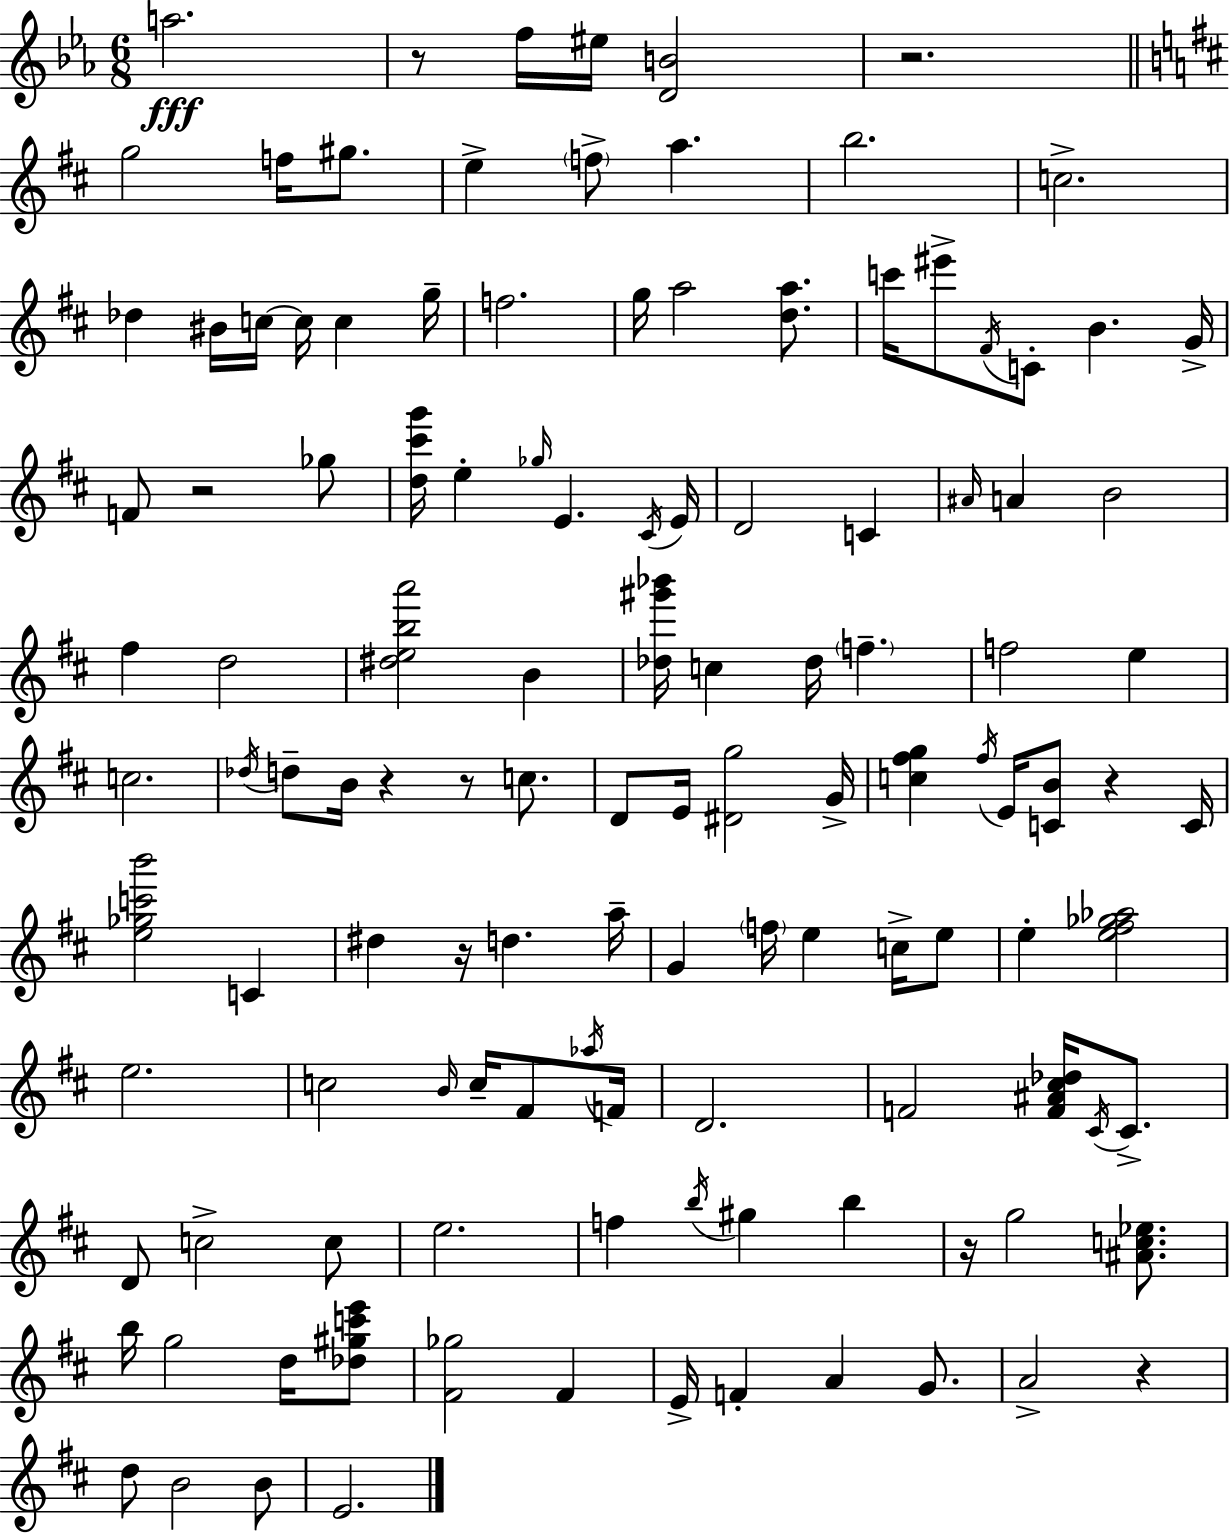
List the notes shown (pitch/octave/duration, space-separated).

A5/h. R/e F5/s E#5/s [D4,B4]/h R/h. G5/h F5/s G#5/e. E5/q F5/e A5/q. B5/h. C5/h. Db5/q B#4/s C5/s C5/s C5/q G5/s F5/h. G5/s A5/h [D5,A5]/e. C6/s E#6/e {F#4/s} C4/e B4/q. G4/s F4/e R/h Gb5/e [D5,C#6,G6]/s E5/q {Gb5/s} E4/q. {C#4/s} E4/s D4/h C4/q {A#4/s} A4/q B4/h F#5/q D5/h [D#5,E5,B5,A6]/h B4/q [Db5,G#6,Bb6]/s C5/q Db5/s F5/q. F5/h E5/q C5/h. {Db5/s} D5/e B4/s R/q R/e C5/e. D4/e E4/s [D#4,G5]/h G4/s [C5,F#5,G5]/q {F#5/s} E4/s [C4,B4]/e R/q C4/s [E5,Gb5,C6,B6]/h C4/q D#5/q R/s D5/q. A5/s G4/q F5/s E5/q C5/s E5/e E5/q [E5,F#5,Gb5,Ab5]/h E5/h. C5/h {B4/s} C5/s F#4/e {Ab5/s} F4/s D4/h. F4/h [F4,A#4,C#5,Db5]/s {C#4/s} C#4/e. D4/e C5/h C5/e E5/h. F5/q {B5/s} G#5/q B5/q R/s G5/h [A#4,C5,Eb5]/e. B5/s G5/h D5/s [Db5,G#5,C6,E6]/e [F#4,Gb5]/h F#4/q E4/s F4/q A4/q G4/e. A4/h R/q D5/e B4/h B4/e E4/h.